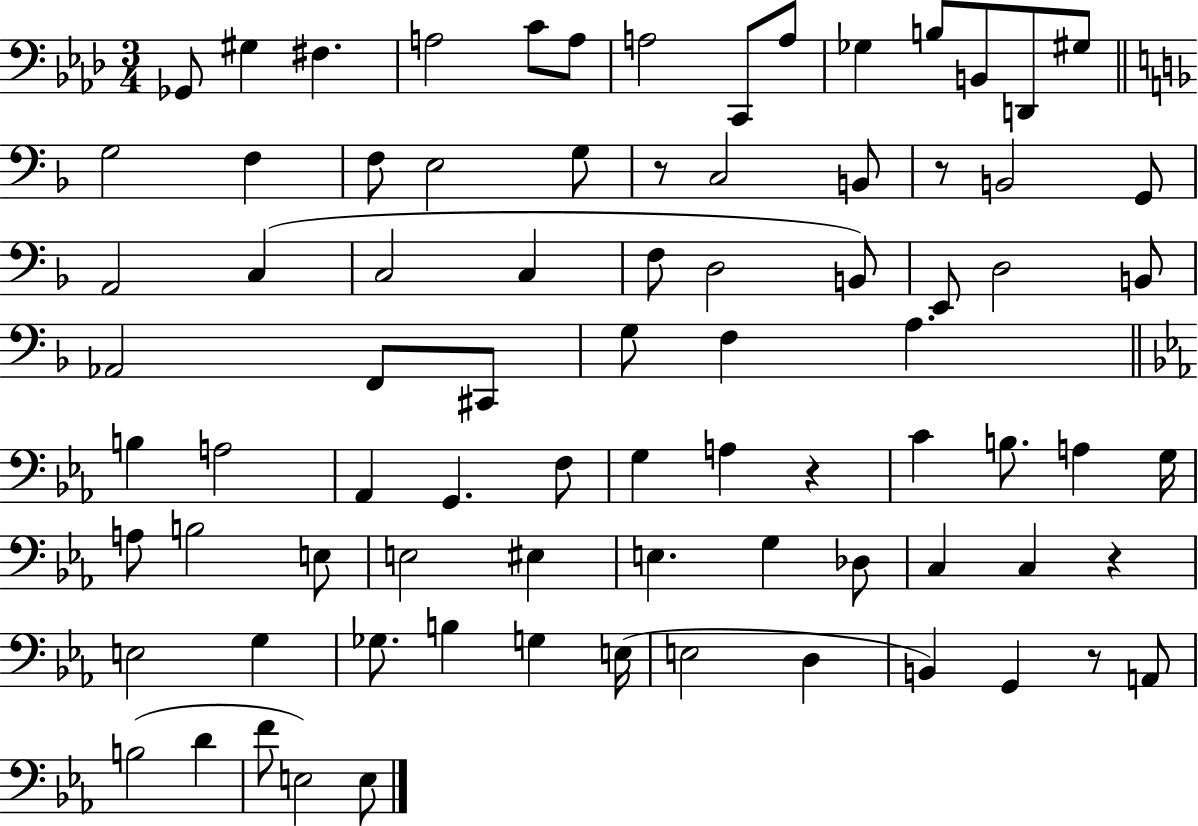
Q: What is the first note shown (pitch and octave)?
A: Gb2